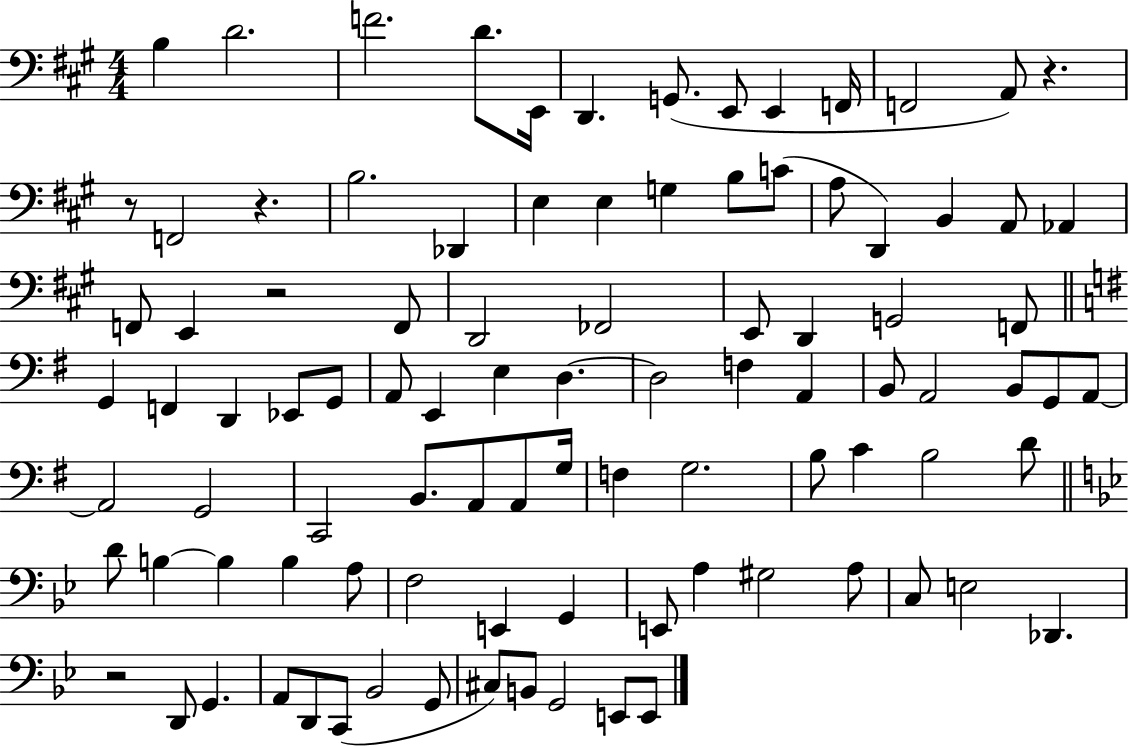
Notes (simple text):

B3/q D4/h. F4/h. D4/e. E2/s D2/q. G2/e. E2/e E2/q F2/s F2/h A2/e R/q. R/e F2/h R/q. B3/h. Db2/q E3/q E3/q G3/q B3/e C4/e A3/e D2/q B2/q A2/e Ab2/q F2/e E2/q R/h F2/e D2/h Fb2/h E2/e D2/q G2/h F2/e G2/q F2/q D2/q Eb2/e G2/e A2/e E2/q E3/q D3/q. D3/h F3/q A2/q B2/e A2/h B2/e G2/e A2/e A2/h G2/h C2/h B2/e. A2/e A2/e G3/s F3/q G3/h. B3/e C4/q B3/h D4/e D4/e B3/q B3/q B3/q A3/e F3/h E2/q G2/q E2/e A3/q G#3/h A3/e C3/e E3/h Db2/q. R/h D2/e G2/q. A2/e D2/e C2/e Bb2/h G2/e C#3/e B2/e G2/h E2/e E2/e